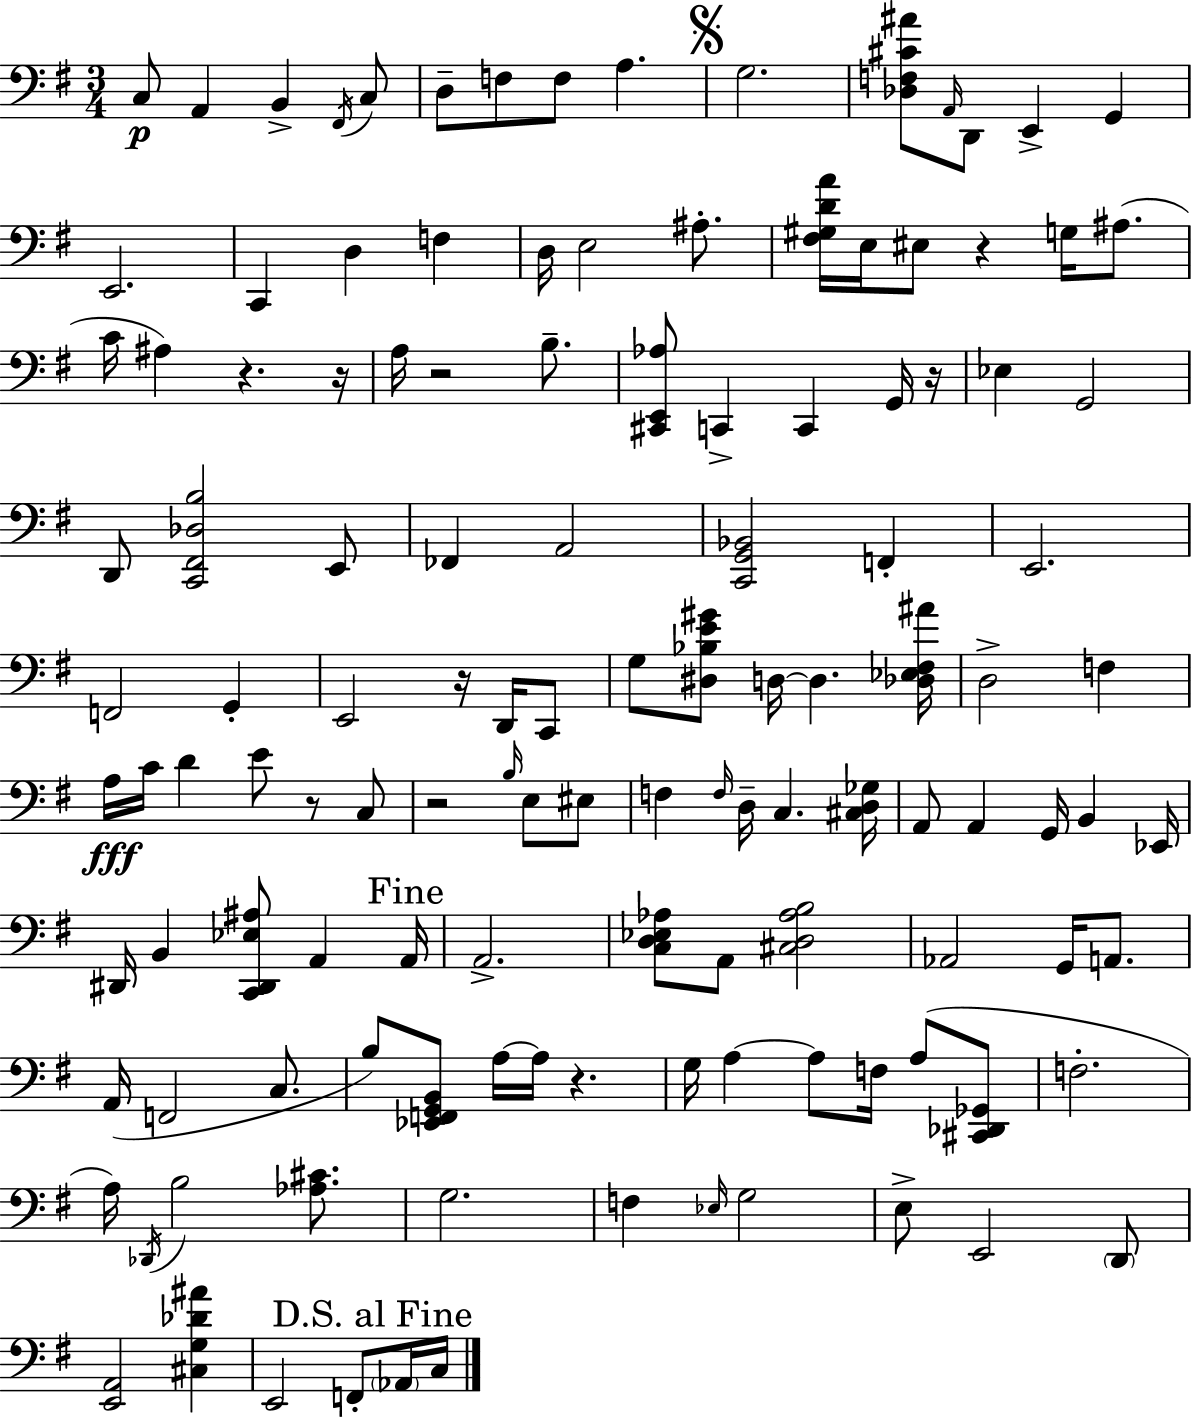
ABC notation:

X:1
T:
M:3/4
L:1/8
K:Em clef=bass
!p!C, A,,2 !accent!B,,2 {/F,,/2} C, | !tenuto!D, =F, =F, A,3 !segno!| G,6 | [_D,=F,^C^A] {=A,,/2} =D,, !accent!E,,2 G,,2 |
E,,6 | C,,2 D,2 =F,2 | D,/2 E,4 .^A,3/2 | [F,^G,DA]/2 E,/2 ^E, z2 =G,/2 (^A,3/2 |
C/2 ^A,2) z3 z/2 | A,/2 z4 !tenuto!B,3/2 | [^C,,E,,_A,] !accent!=C,,2 =C,,2 G,,/2 z/2 | _E,2 G,,4 |
D,, [C,,F,,_D,B,]4 E,, | _F,,2 A,,4 | [C,,G,,_B,,]4 .=F,,2 | E,,6 |
=F,,4 .G,,2 | E,,4 z/2 D,,/2 C,, | G, [^D,_B,E^G] =D,/2- =D,3 [_D,_E,F,^A]/2 | !accent!D,4 =F,2 |
!fff!A,/2 C/2 D2 E z C, | z4 {B,/2} E, ^E, | =F,2 {=F,/2} !tenuto!D,/2 C,3 [^C,D,_G,]/2 | A,, A,,2 G,,/2 B,,2 _E,,/2 |
^D,,/2 B,,2 [C,,^D,,_E,^A,] =A,,2 =A,,/2 "^Fine"| !accent!A,,6 | [C,D,_E,_A,] =A,, [^C,D,_A,B,]4 | _A,,4 G,,/2 =A,,3/2 |
(A,,/2 =F,,4 C,3/2 | B,) [_E,,=F,,G,,B,,] A,/2- A,/2 z3 | G,/2 A,2- A, =F,/2 (A, [^C,,_D,,_G,,] | .=F,6 |
A,/2) {/_D,,/2} B,4 [_A,^C]3/2 | G,6 | =F,2 {_E,/2} G,4 | !accent!E, E,,4 D,, |
[E,,A,,]4 [^C,G,_D^A]2 | E,,4 .=F,, _A,,/2 C,/2 "^D.S. al Fine"|]